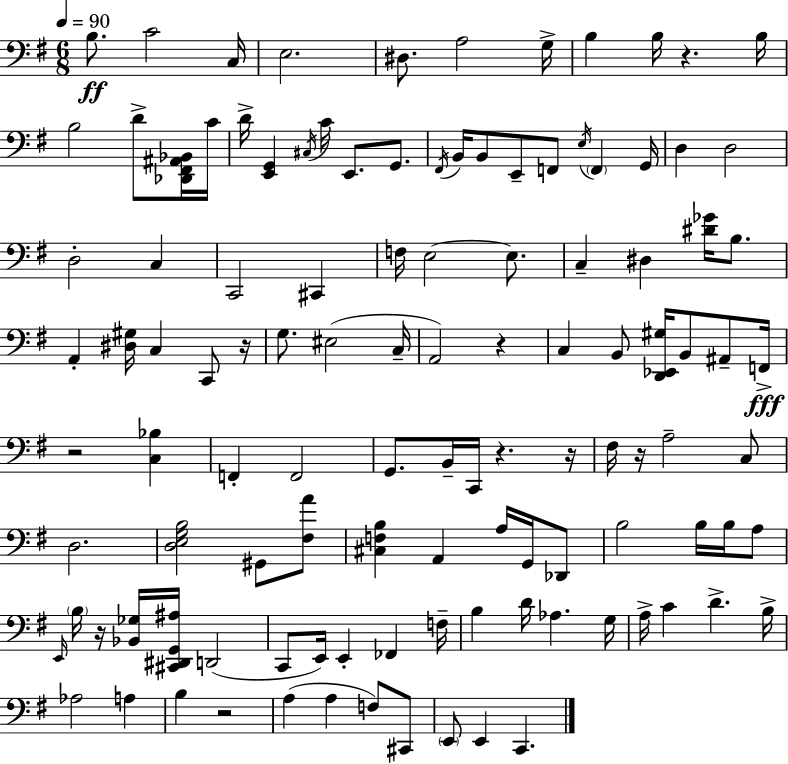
B3/e. C4/h C3/s E3/h. D#3/e. A3/h G3/s B3/q B3/s R/q. B3/s B3/h D4/e [Db2,F#2,A#2,Bb2]/s C4/s D4/s [E2,G2]/q {C#3/s} C4/s E2/e. G2/e. {F#2/s} B2/s B2/e E2/e F2/e {E3/s} F2/q G2/s D3/q D3/h D3/h C3/q C2/h C#2/q F3/s E3/h E3/e. C3/q D#3/q [D#4,Gb4]/s B3/e. A2/q [D#3,G#3]/s C3/q C2/e R/s G3/e. E#3/h C3/s A2/h R/q C3/q B2/e [D2,Eb2,G#3]/s B2/e A#2/e F2/s R/h [C3,Bb3]/q F2/q F2/h G2/e. B2/s C2/s R/q. R/s F#3/s R/s A3/h C3/e D3/h. [D3,E3,G3,B3]/h G#2/e [F#3,A4]/e [C#3,F3,B3]/q A2/q A3/s G2/s Db2/e B3/h B3/s B3/s A3/e {E2/s} B3/s R/s [Bb2,Gb3]/s [C#2,D#2,G2,A#3]/s D2/h C2/e E2/s E2/q Fb2/q F3/s B3/q D4/s Ab3/q. G3/s A3/s C4/q D4/q. B3/s Ab3/h A3/q B3/q R/h A3/q A3/q F3/e C#2/e E2/e E2/q C2/q.